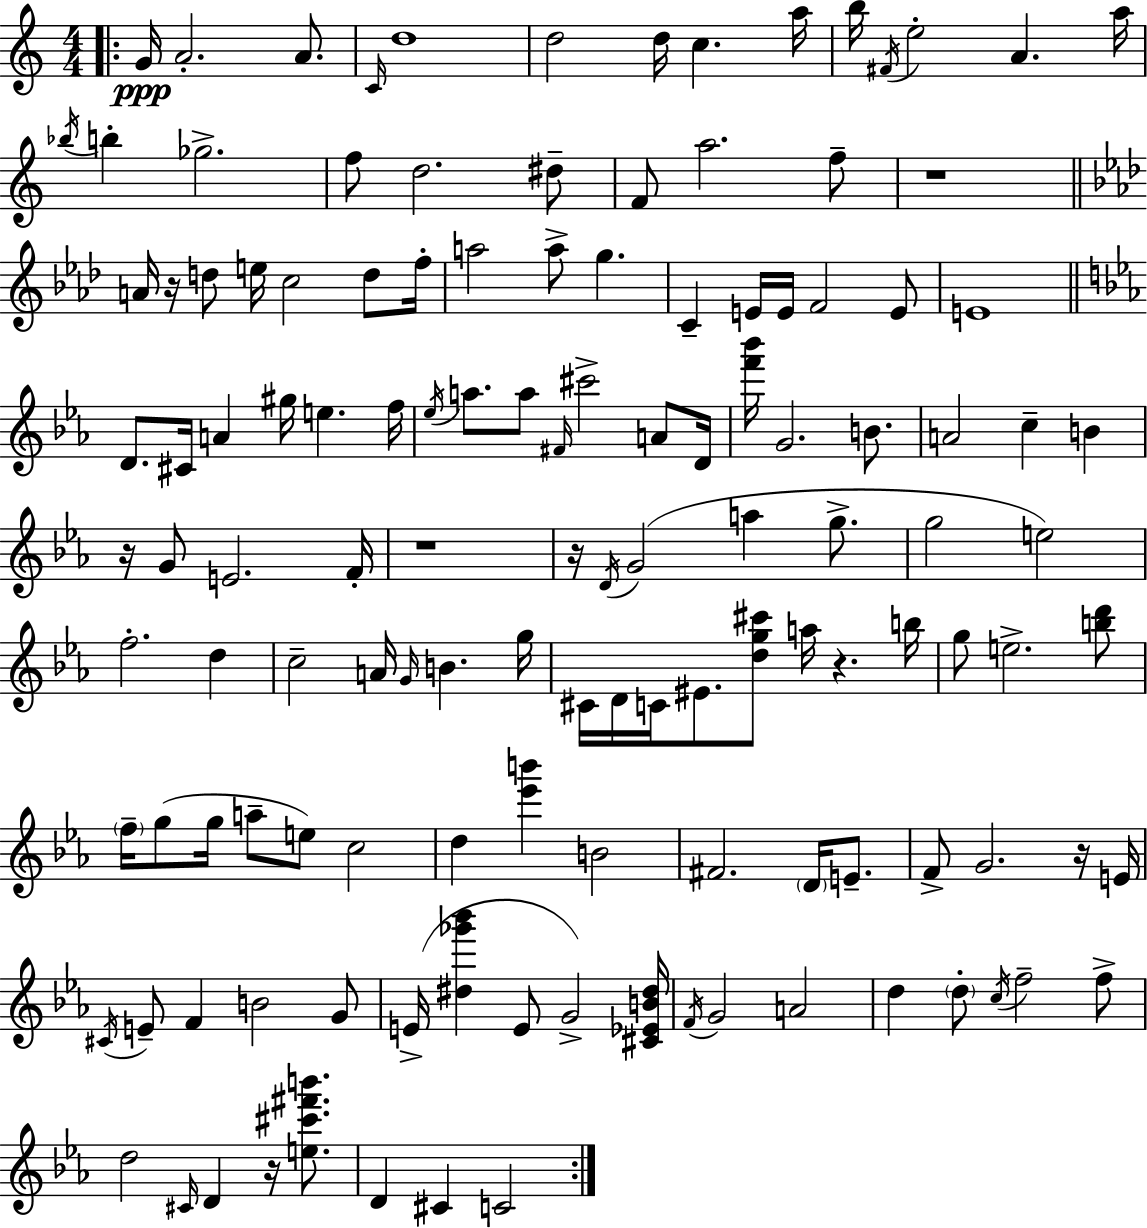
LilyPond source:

{
  \clef treble
  \numericTimeSignature
  \time 4/4
  \key c \major
  \repeat volta 2 { \bar ".|:" g'16\ppp a'2.-. a'8. | \grace { c'16 } d''1 | d''2 d''16 c''4. a''16 | b''16 \acciaccatura { fis'16 } e''2-. a'4. a''16 | \break \acciaccatura { bes''16 } b''4-. ges''2.-> | f''8 d''2. dis''8-- | f'8 a''2. f''8-- | r1 | \break \bar "||" \break \key aes \major a'16 r16 d''8 e''16 c''2 d''8 f''16-. | a''2 a''8-> g''4. | c'4-- e'16 e'16 f'2 e'8 | e'1 | \break \bar "||" \break \key ees \major d'8. cis'16 a'4 gis''16 e''4. f''16 | \acciaccatura { ees''16 } a''8. a''8 \grace { fis'16 } cis'''2-> a'8 d'16 | <f''' bes'''>16 g'2. b'8. | a'2 c''4-- b'4 | \break r16 g'8 e'2. f'16-. | r1 | r16 \acciaccatura { d'16 } g'2( a''4 g''8.-> | g''2 e''2) | \break f''2.-. d''4 | c''2-- a'16 \grace { g'16 } b'4. g''16 | cis'16 d'16 c'16 eis'8. <d'' g'' cis'''>8 a''16 r4. b''16 | g''8 e''2.-> <b'' d'''>8 | \break \parenthesize f''16-- g''8( g''16 a''8-- e''8) c''2 | d''4 <ees''' b'''>4 b'2 | fis'2. \parenthesize d'16 e'8.-- | f'8-> g'2. r16 e'16 | \break \acciaccatura { cis'16 } e'8-- f'4 b'2 g'8 | e'16->( <dis'' ges''' bes'''>4 e'8 g'2->) <cis' ees' b' dis''>16 | \acciaccatura { f'16 } g'2 a'2 | d''4 \parenthesize d''8-. \acciaccatura { c''16 } f''2-- f''8-> | \break d''2 \grace { cis'16 } d'4 r16 <e'' cis''' fis''' b'''>8. | d'4 cis'4 c'2 | }
}